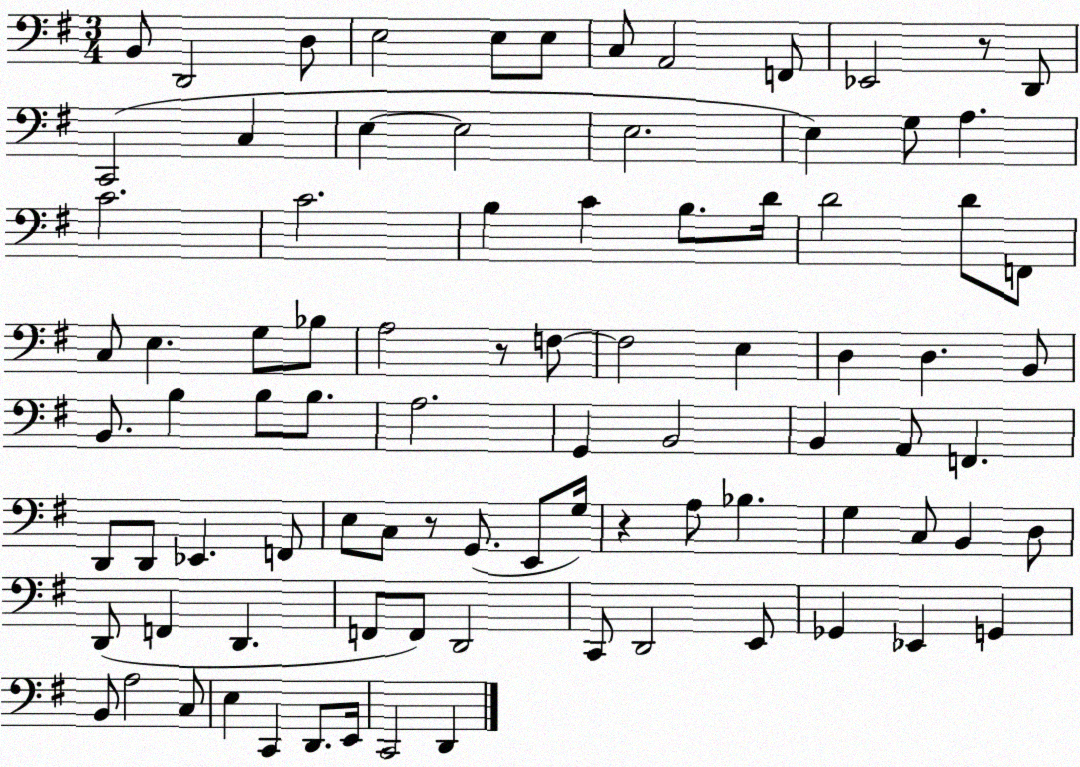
X:1
T:
M:3/4
L:1/8
K:G clef=bass
B,, D,,4 D, | E,4 E, E, | C, A,,4 =F,, | _E,,4 z D,, |
(C,,4 C,2 | E,2- E,4 | E,6 | E,2) G, A,3 |
C6 | C6 | B,2 C2 B,3/2 D/2 | D4 D =F,, |
C, E,3 G, _B, | A,4 z =F,- | =F,4 E,2 | D,2 D,3 B,, |
B,,3/2 B,2 B, B,3/2 | A,6 | G,,2 B,,4 | B,,2 A,, =F,,3 |
D,, D,, _E,,3 =F,, | E, C, z (G,,3/2 E,, G,/2) | z2 A, _B,3 | G,2 C, B,,2 D, |
(D,, =F,,2 D,,3 | =F,, =F,,) D,,4 | C,, D,,4 E,, | _G,,2 _E,,2 =G,,2 |
B,, A,4 C, | E,2 C,,2 D,,3/2 E,,/2 | C,,4 D,,2 |]